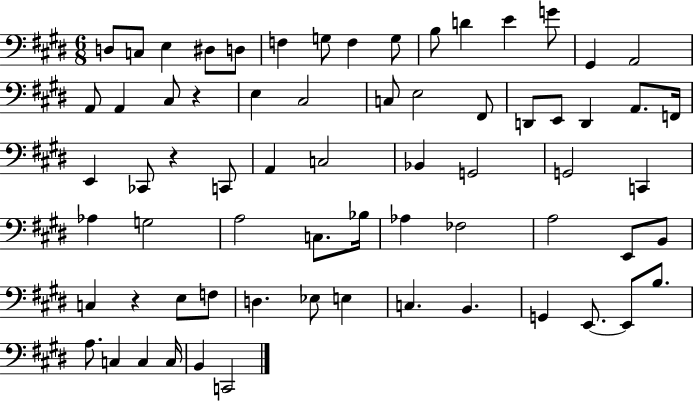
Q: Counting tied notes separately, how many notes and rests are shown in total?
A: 68